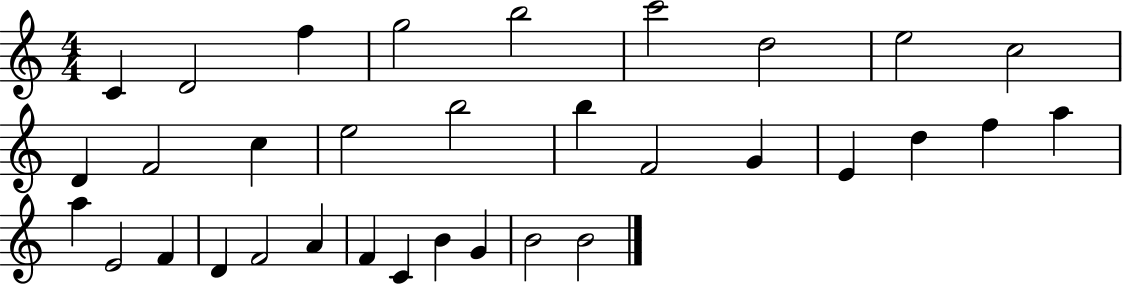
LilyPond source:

{
  \clef treble
  \numericTimeSignature
  \time 4/4
  \key c \major
  c'4 d'2 f''4 | g''2 b''2 | c'''2 d''2 | e''2 c''2 | \break d'4 f'2 c''4 | e''2 b''2 | b''4 f'2 g'4 | e'4 d''4 f''4 a''4 | \break a''4 e'2 f'4 | d'4 f'2 a'4 | f'4 c'4 b'4 g'4 | b'2 b'2 | \break \bar "|."
}